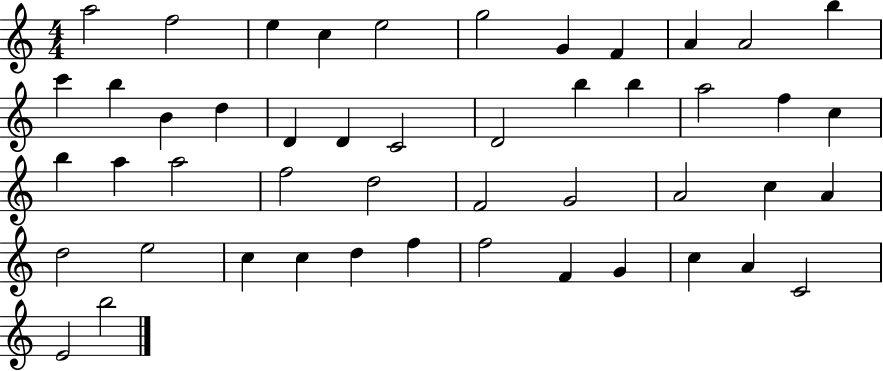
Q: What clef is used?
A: treble